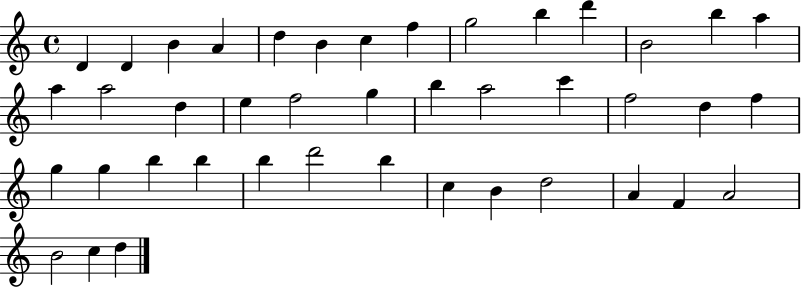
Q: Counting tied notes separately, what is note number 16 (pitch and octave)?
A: A5